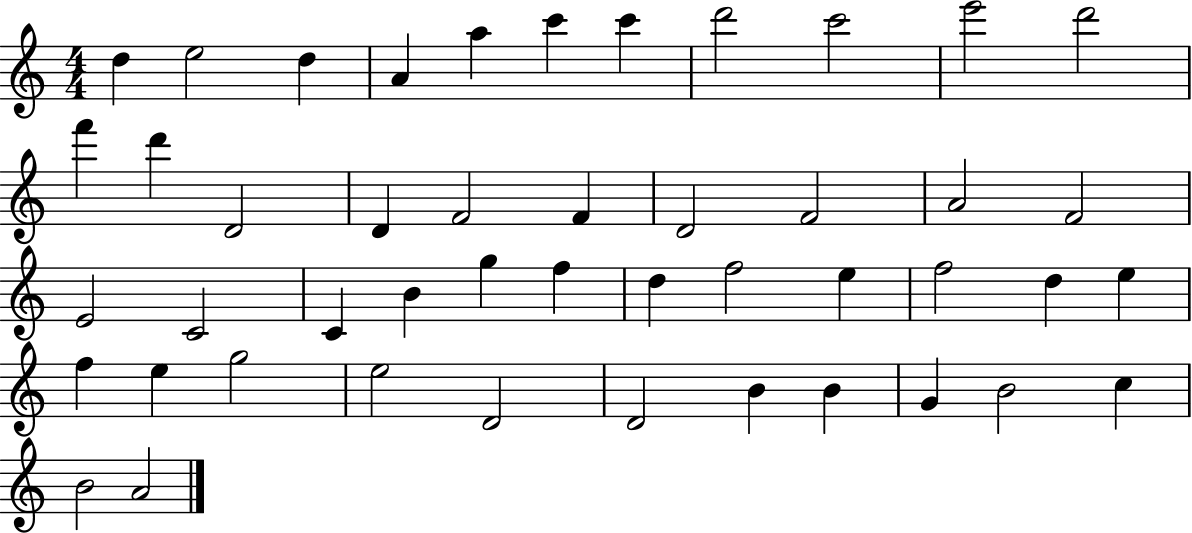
{
  \clef treble
  \numericTimeSignature
  \time 4/4
  \key c \major
  d''4 e''2 d''4 | a'4 a''4 c'''4 c'''4 | d'''2 c'''2 | e'''2 d'''2 | \break f'''4 d'''4 d'2 | d'4 f'2 f'4 | d'2 f'2 | a'2 f'2 | \break e'2 c'2 | c'4 b'4 g''4 f''4 | d''4 f''2 e''4 | f''2 d''4 e''4 | \break f''4 e''4 g''2 | e''2 d'2 | d'2 b'4 b'4 | g'4 b'2 c''4 | \break b'2 a'2 | \bar "|."
}